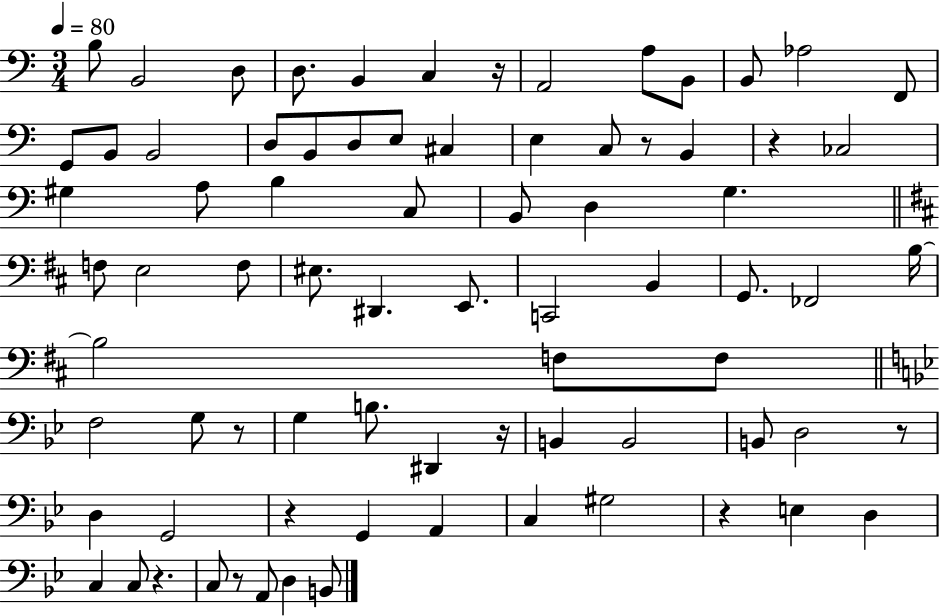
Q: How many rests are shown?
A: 10